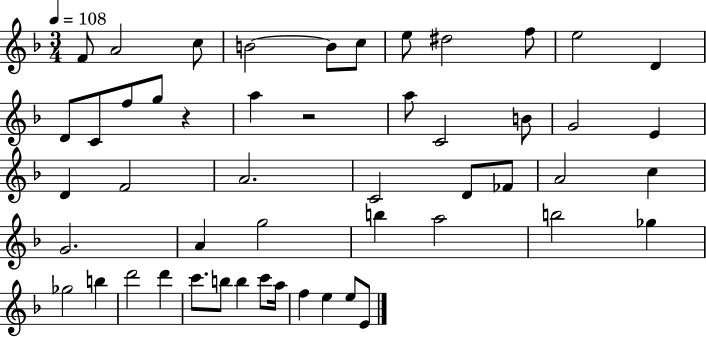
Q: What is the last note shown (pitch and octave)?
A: E4